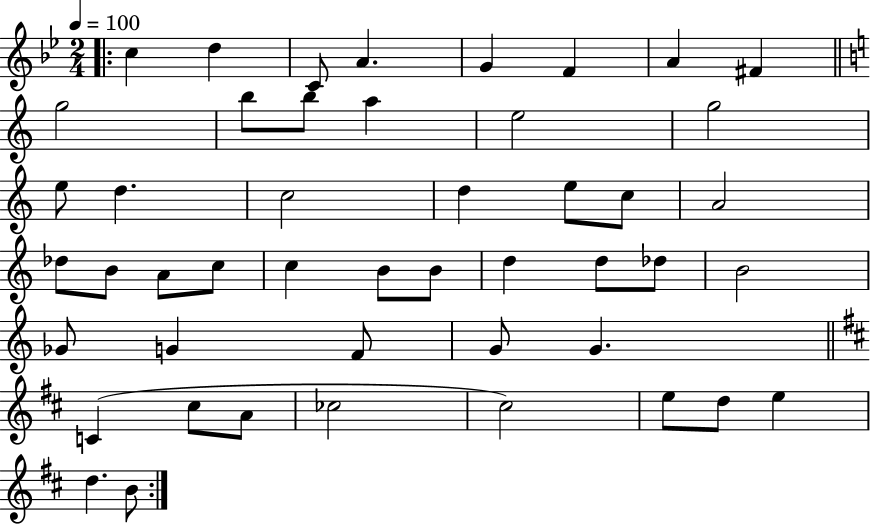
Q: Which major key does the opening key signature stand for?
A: Bb major